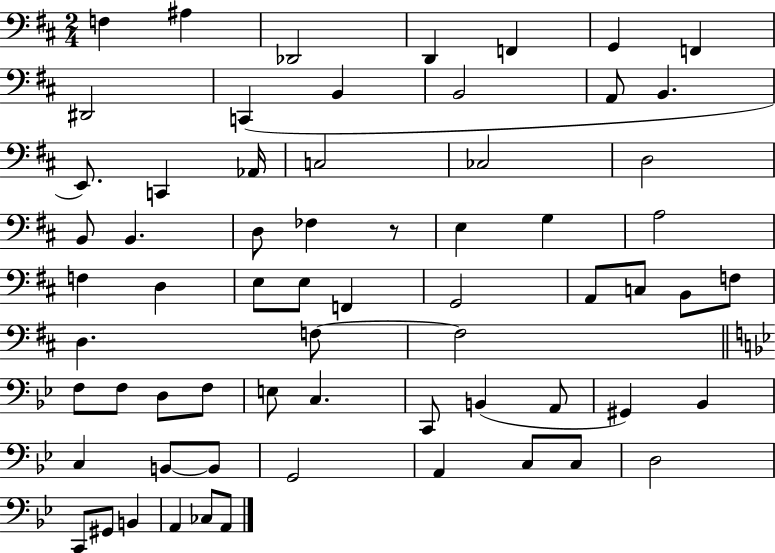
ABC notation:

X:1
T:
M:2/4
L:1/8
K:D clef=bass
=F,2 ^A,2 | _D,,4 | D,,2 =F,,2 | G,,2 =F,,2 |
^D,,4 | (=C,,2 B,,2 | B,,4 | A,, B,,3 |
E,,3/2) =C,,2 _A,,/2 | =C,4 | _C,4 | D,4 |
B,, B,,3 | D, _F,2 z | E,2 G,2 | A,4 |
=F,2 D,2 | E, E, =F,,2 | G,,4 | A,, =C, B,, =F, |
D,3 =F,- | =F,4 ||
K:Bb clef=bass
F, F, D, F, | =E, C,3 | C,, (=B,,2 A,, | ^G,,2) B,,2 |
C,2 =B,,- =B,, | G,,4 | A,,2 C, C, | D,4 |
C,, ^G,, =B,,2 | A,,2 _C, A,, |]